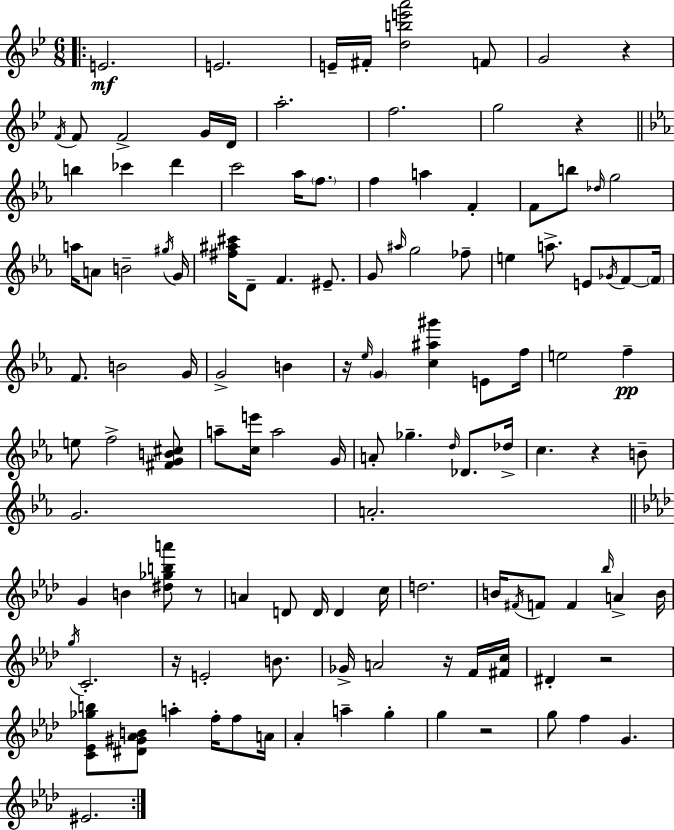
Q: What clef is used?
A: treble